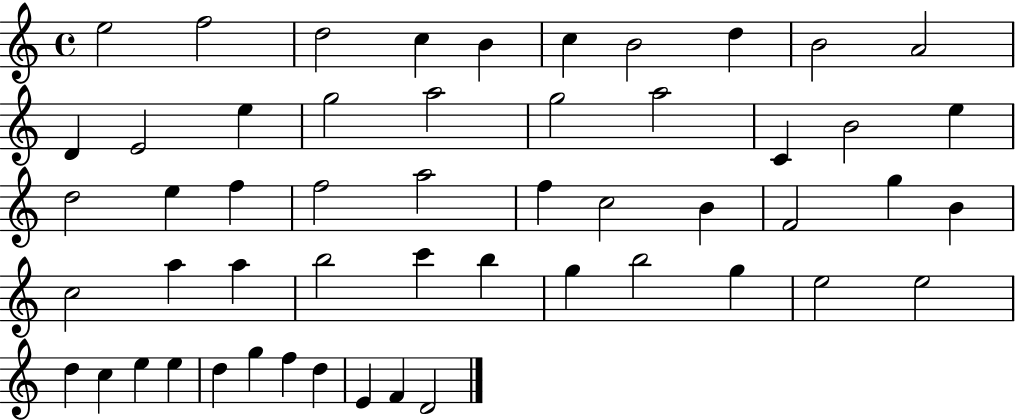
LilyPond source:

{
  \clef treble
  \time 4/4
  \defaultTimeSignature
  \key c \major
  e''2 f''2 | d''2 c''4 b'4 | c''4 b'2 d''4 | b'2 a'2 | \break d'4 e'2 e''4 | g''2 a''2 | g''2 a''2 | c'4 b'2 e''4 | \break d''2 e''4 f''4 | f''2 a''2 | f''4 c''2 b'4 | f'2 g''4 b'4 | \break c''2 a''4 a''4 | b''2 c'''4 b''4 | g''4 b''2 g''4 | e''2 e''2 | \break d''4 c''4 e''4 e''4 | d''4 g''4 f''4 d''4 | e'4 f'4 d'2 | \bar "|."
}